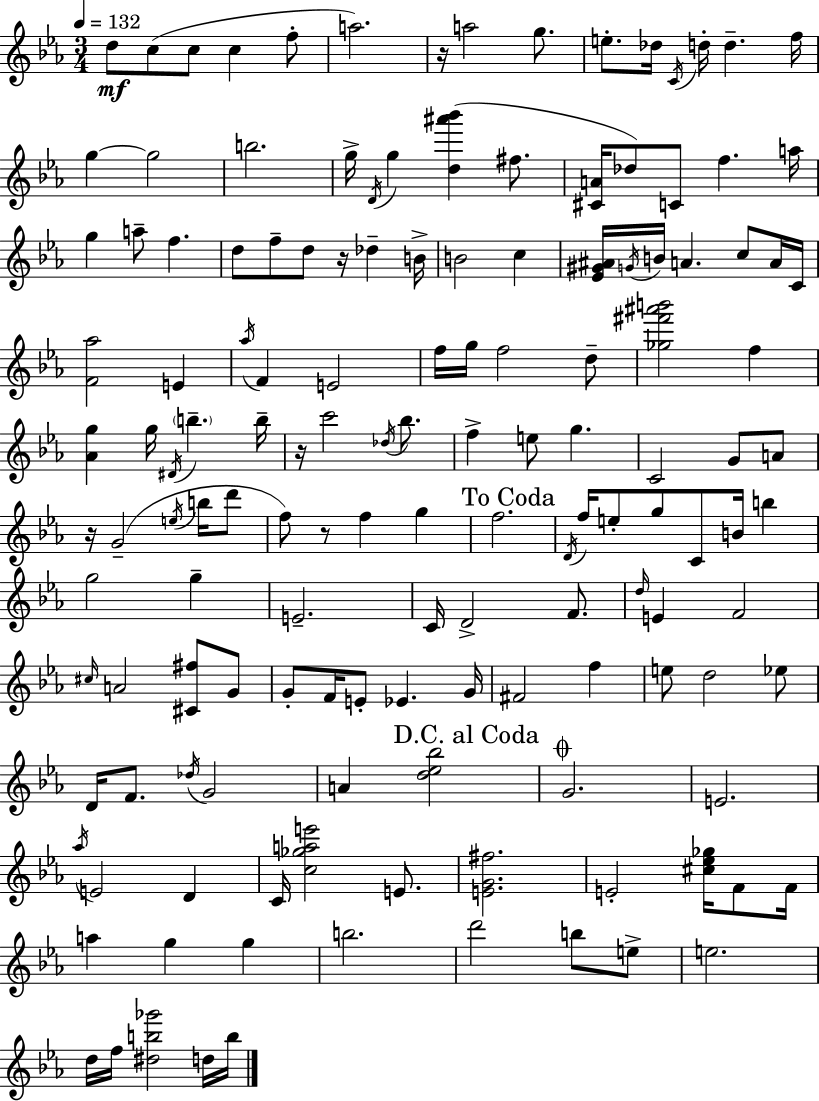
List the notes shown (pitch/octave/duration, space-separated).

D5/e C5/e C5/e C5/q F5/e A5/h. R/s A5/h G5/e. E5/e. Db5/s {C4/s} D5/s D5/q. F5/s G5/q G5/h B5/h. G5/s {D4/s} G5/q [D5,A#6,Bb6]/q F#5/e. [C#4,A4]/s Db5/e C4/e F5/q. A5/s G5/q A5/e F5/q. D5/e F5/e D5/e R/s Db5/q B4/s B4/h C5/q [Eb4,G#4,A#4]/s {G4/s} B4/s A4/q. C5/e A4/s C4/s [F4,Ab5]/h E4/q {Ab5/s} F4/q E4/h F5/s G5/s F5/h D5/e [Gb5,F#6,A#6,B6]/h F5/q [Ab4,G5]/q G5/s {D#4/s} B5/q. B5/s R/s C6/h {Db5/s} Bb5/e. F5/q E5/e G5/q. C4/h G4/e A4/e R/s G4/h {E5/s} B5/s D6/e F5/e R/e F5/q G5/q F5/h. {D4/s} F5/s E5/e G5/e C4/e B4/s B5/q G5/h G5/q E4/h. C4/s D4/h F4/e. {D5/s} E4/q F4/h {C#5/s} A4/h [C#4,F#5]/e G4/e G4/e F4/s E4/e Eb4/q. G4/s F#4/h F5/q E5/e D5/h Eb5/e D4/s F4/e. {Db5/s} G4/h A4/q [D5,Eb5,Bb5]/h G4/h. E4/h. {Ab5/s} E4/h D4/q C4/s [C5,Gb5,A5,E6]/h E4/e. [E4,G4,F#5]/h. E4/h [C#5,Eb5,Gb5]/s F4/e F4/s A5/q G5/q G5/q B5/h. D6/h B5/e E5/e E5/h. D5/s F5/s [D#5,B5,Gb6]/h D5/s B5/s